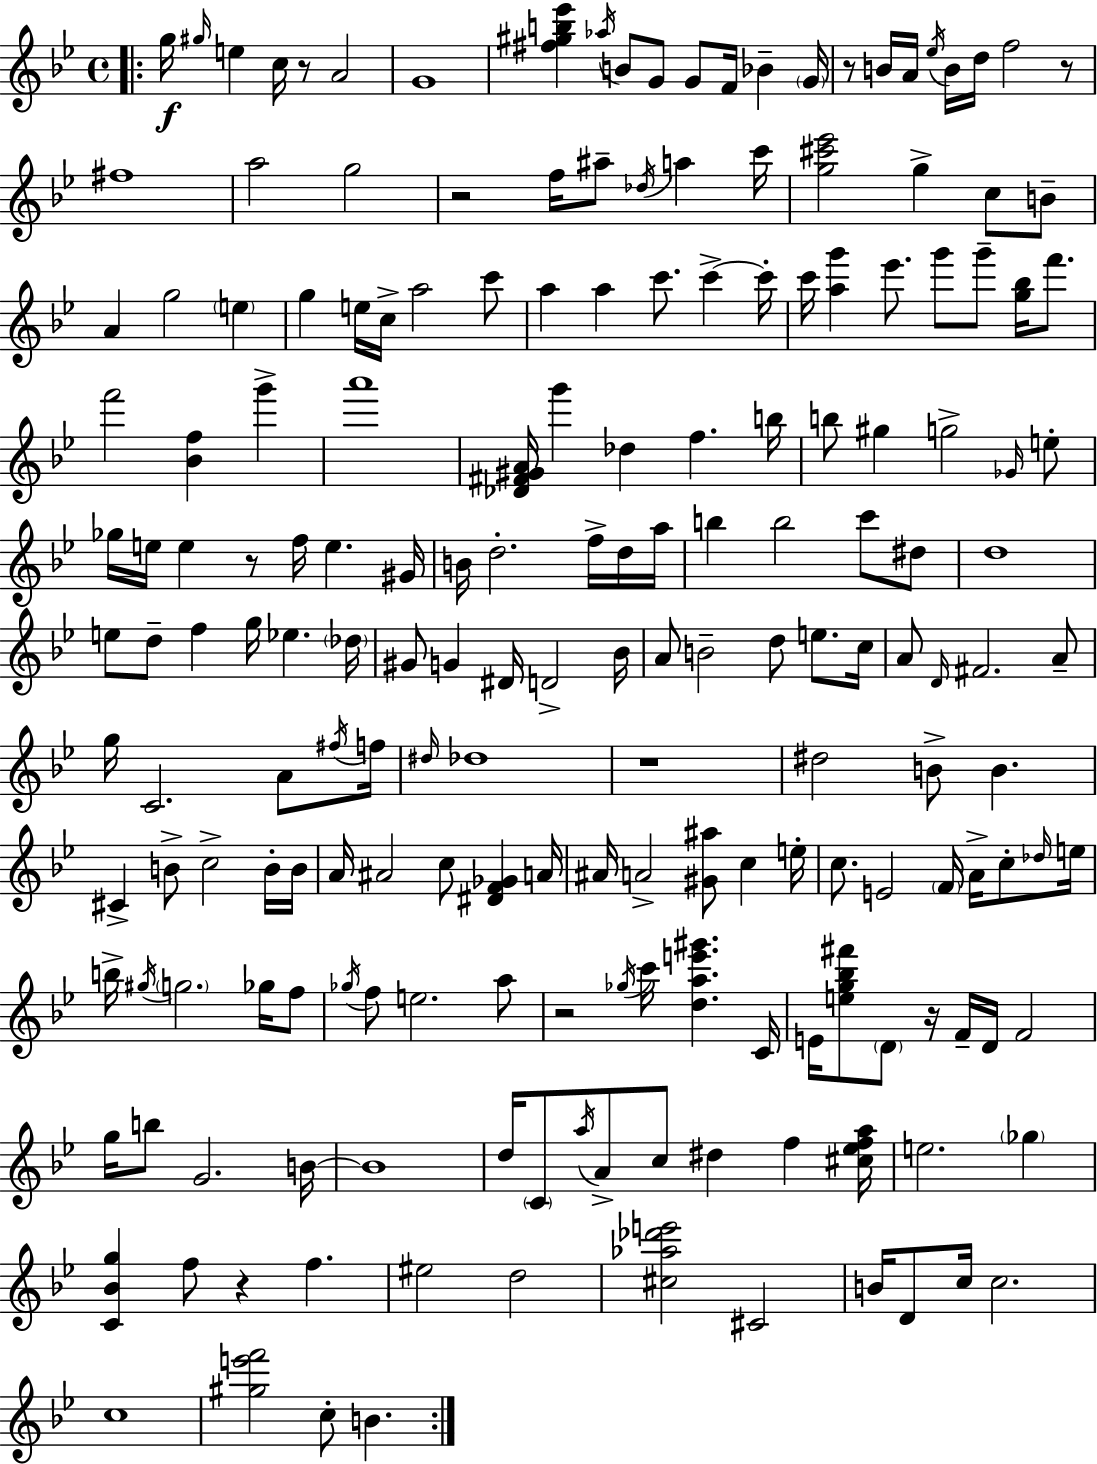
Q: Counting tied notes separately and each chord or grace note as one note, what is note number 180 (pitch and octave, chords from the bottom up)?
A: C5